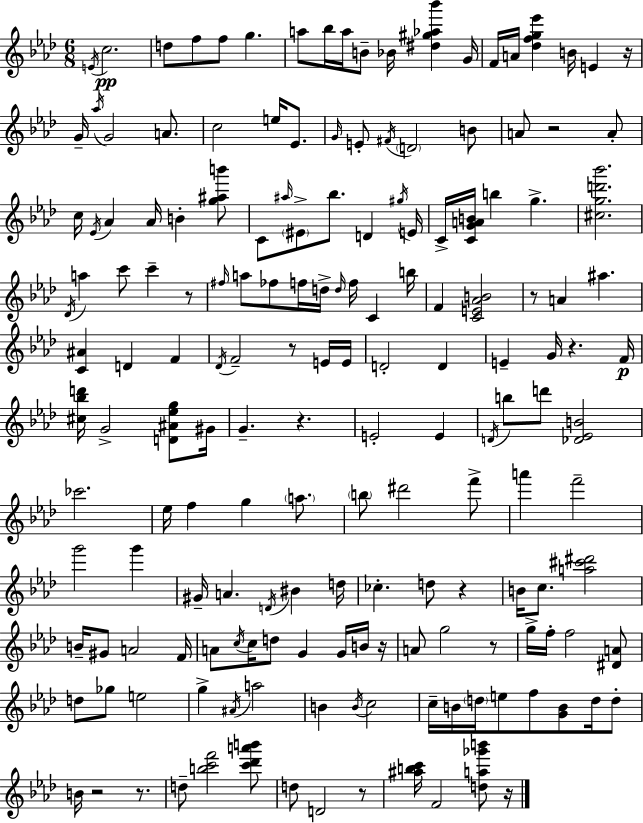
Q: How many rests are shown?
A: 14